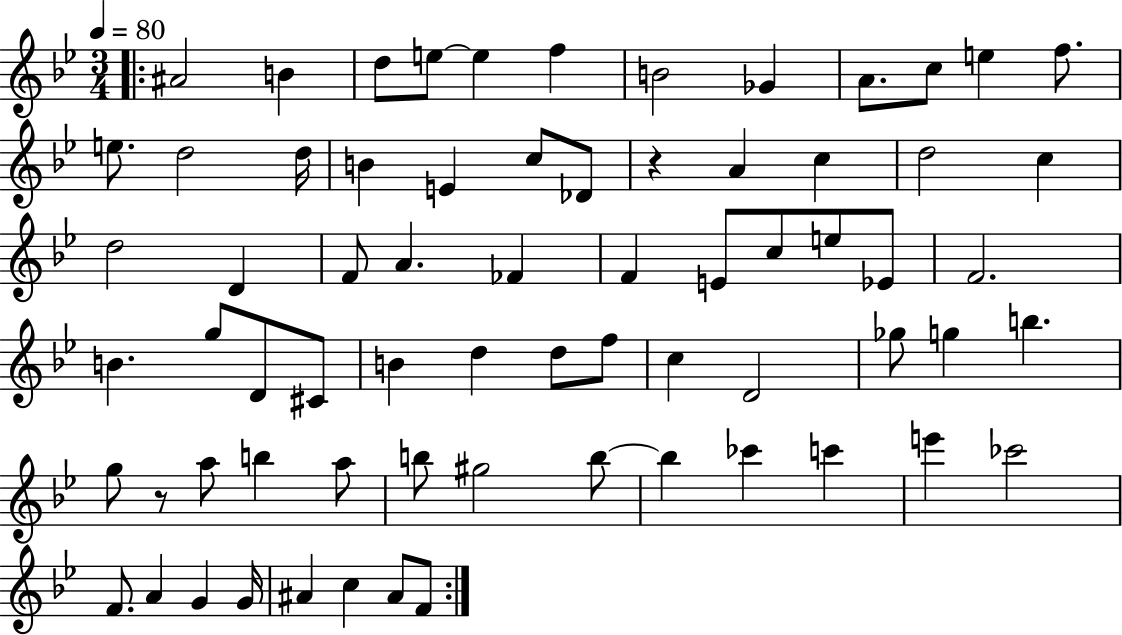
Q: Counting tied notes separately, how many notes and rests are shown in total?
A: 69